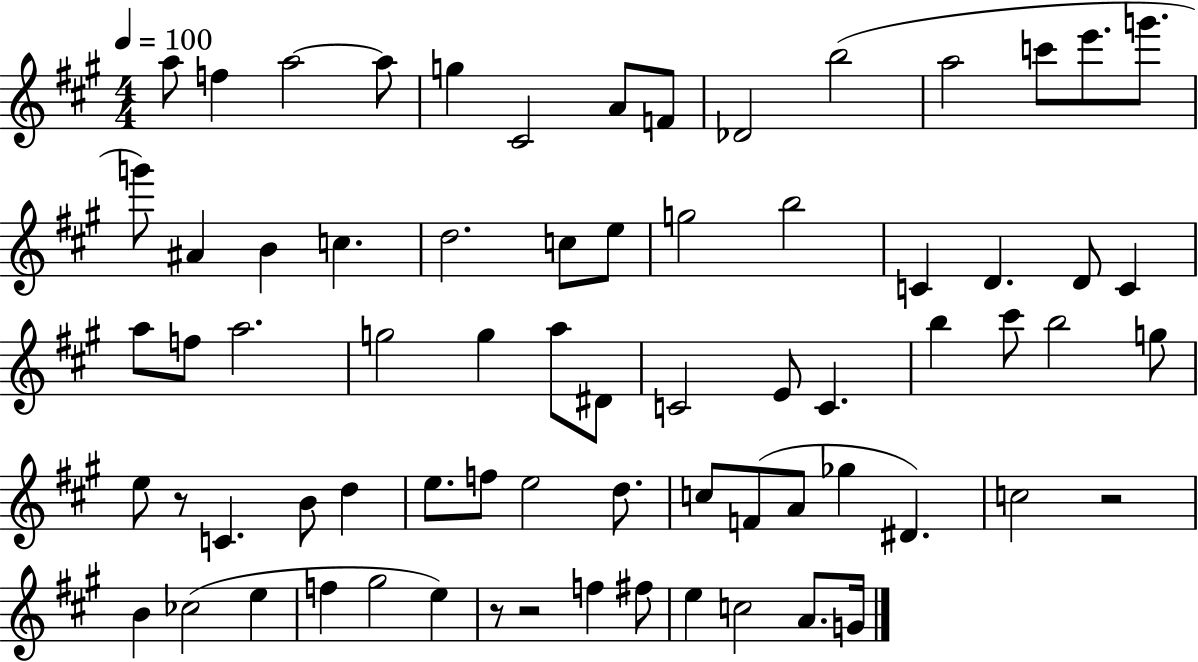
{
  \clef treble
  \numericTimeSignature
  \time 4/4
  \key a \major
  \tempo 4 = 100
  a''8 f''4 a''2~ a''8 | g''4 cis'2 a'8 f'8 | des'2 b''2( | a''2 c'''8 e'''8. g'''8. | \break g'''8) ais'4 b'4 c''4. | d''2. c''8 e''8 | g''2 b''2 | c'4 d'4. d'8 c'4 | \break a''8 f''8 a''2. | g''2 g''4 a''8 dis'8 | c'2 e'8 c'4. | b''4 cis'''8 b''2 g''8 | \break e''8 r8 c'4. b'8 d''4 | e''8. f''8 e''2 d''8. | c''8 f'8( a'8 ges''4 dis'4.) | c''2 r2 | \break b'4 ces''2( e''4 | f''4 gis''2 e''4) | r8 r2 f''4 fis''8 | e''4 c''2 a'8. g'16 | \break \bar "|."
}